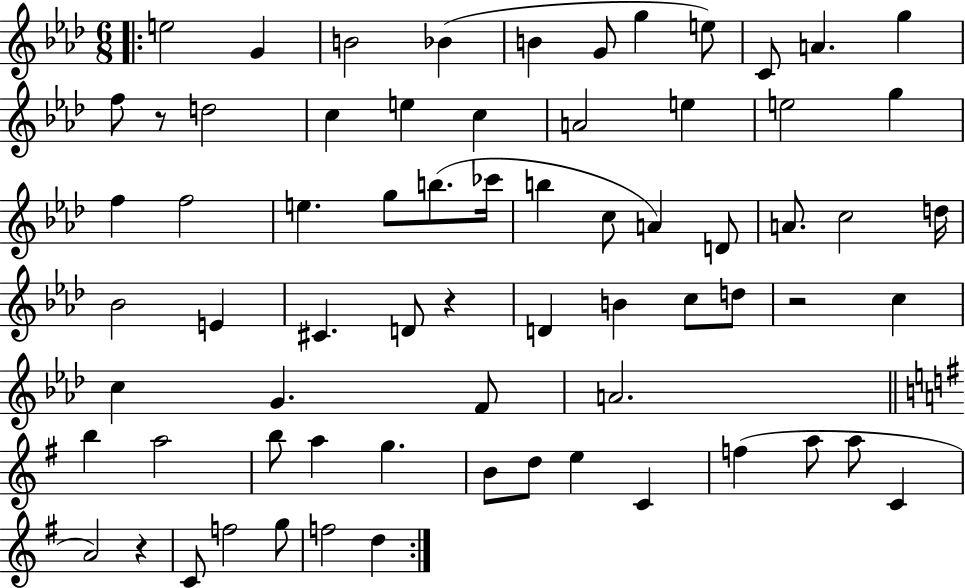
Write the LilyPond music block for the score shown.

{
  \clef treble
  \numericTimeSignature
  \time 6/8
  \key aes \major
  \repeat volta 2 { \bar ".|:" e''2 g'4 | b'2 bes'4( | b'4 g'8 g''4 e''8) | c'8 a'4. g''4 | \break f''8 r8 d''2 | c''4 e''4 c''4 | a'2 e''4 | e''2 g''4 | \break f''4 f''2 | e''4. g''8 b''8.( ces'''16 | b''4 c''8 a'4) d'8 | a'8. c''2 d''16 | \break bes'2 e'4 | cis'4. d'8 r4 | d'4 b'4 c''8 d''8 | r2 c''4 | \break c''4 g'4. f'8 | a'2. | \bar "||" \break \key e \minor b''4 a''2 | b''8 a''4 g''4. | b'8 d''8 e''4 c'4 | f''4( a''8 a''8 c'4 | \break a'2) r4 | c'8 f''2 g''8 | f''2 d''4 | }
}